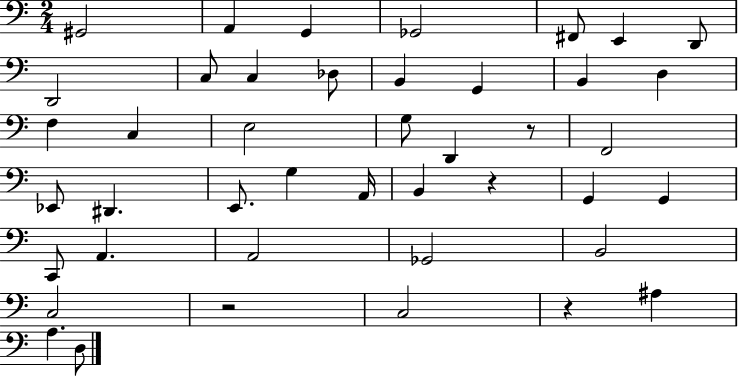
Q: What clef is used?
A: bass